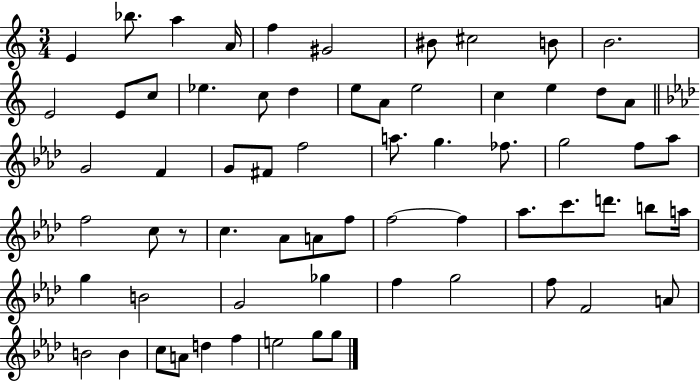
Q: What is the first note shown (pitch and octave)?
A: E4